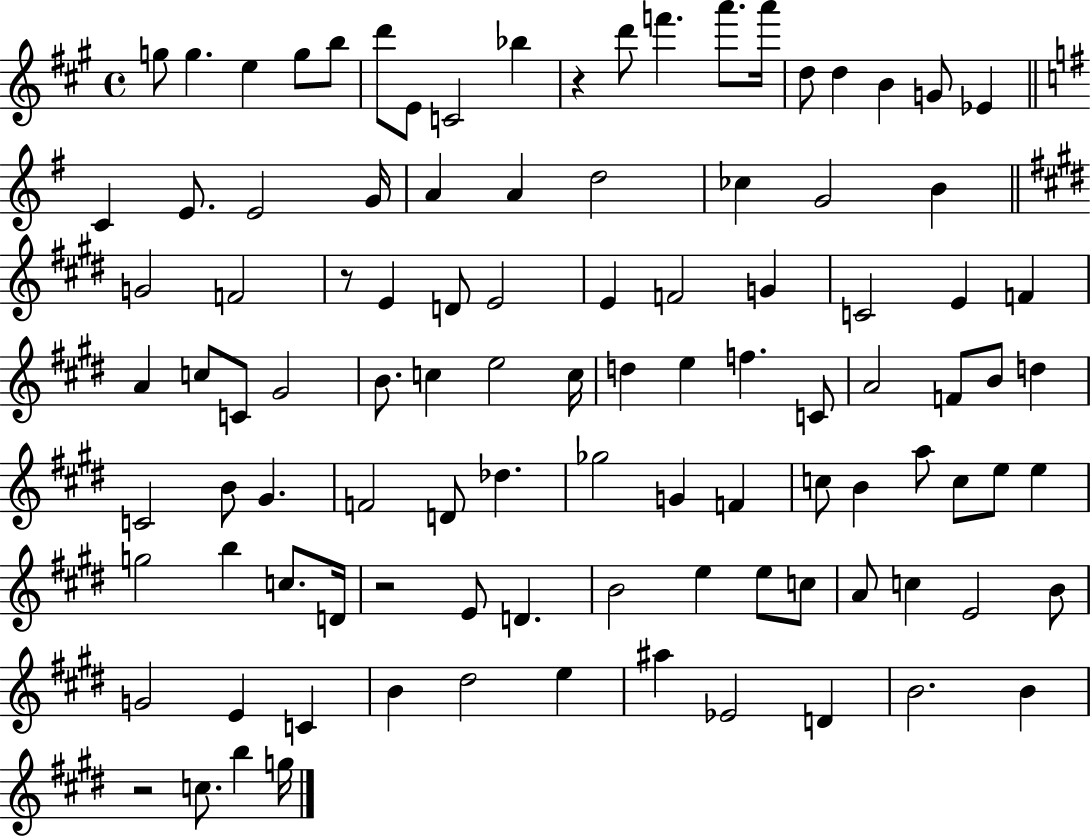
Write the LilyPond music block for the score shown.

{
  \clef treble
  \time 4/4
  \defaultTimeSignature
  \key a \major
  g''8 g''4. e''4 g''8 b''8 | d'''8 e'8 c'2 bes''4 | r4 d'''8 f'''4. a'''8. a'''16 | d''8 d''4 b'4 g'8 ees'4 | \break \bar "||" \break \key g \major c'4 e'8. e'2 g'16 | a'4 a'4 d''2 | ces''4 g'2 b'4 | \bar "||" \break \key e \major g'2 f'2 | r8 e'4 d'8 e'2 | e'4 f'2 g'4 | c'2 e'4 f'4 | \break a'4 c''8 c'8 gis'2 | b'8. c''4 e''2 c''16 | d''4 e''4 f''4. c'8 | a'2 f'8 b'8 d''4 | \break c'2 b'8 gis'4. | f'2 d'8 des''4. | ges''2 g'4 f'4 | c''8 b'4 a''8 c''8 e''8 e''4 | \break g''2 b''4 c''8. d'16 | r2 e'8 d'4. | b'2 e''4 e''8 c''8 | a'8 c''4 e'2 b'8 | \break g'2 e'4 c'4 | b'4 dis''2 e''4 | ais''4 ees'2 d'4 | b'2. b'4 | \break r2 c''8. b''4 g''16 | \bar "|."
}